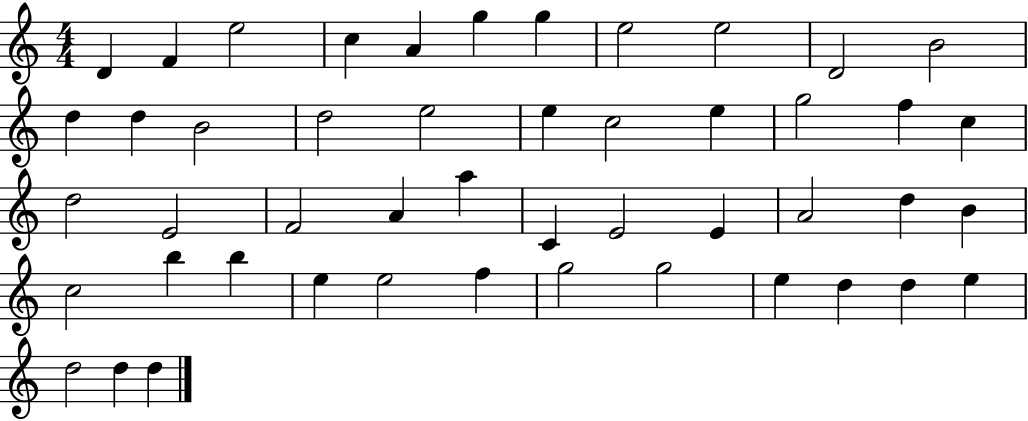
D4/q F4/q E5/h C5/q A4/q G5/q G5/q E5/h E5/h D4/h B4/h D5/q D5/q B4/h D5/h E5/h E5/q C5/h E5/q G5/h F5/q C5/q D5/h E4/h F4/h A4/q A5/q C4/q E4/h E4/q A4/h D5/q B4/q C5/h B5/q B5/q E5/q E5/h F5/q G5/h G5/h E5/q D5/q D5/q E5/q D5/h D5/q D5/q